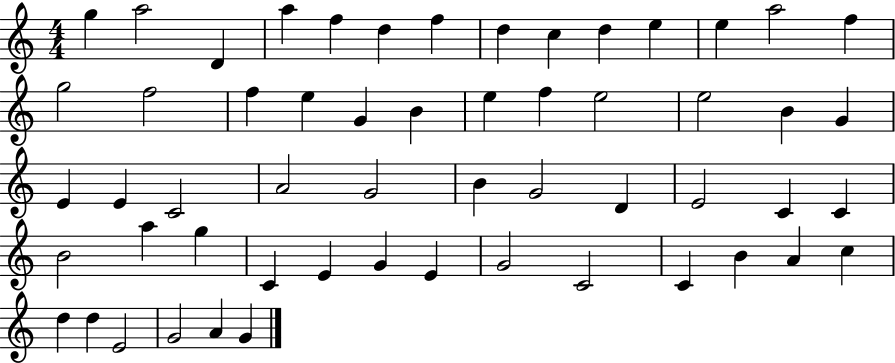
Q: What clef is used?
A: treble